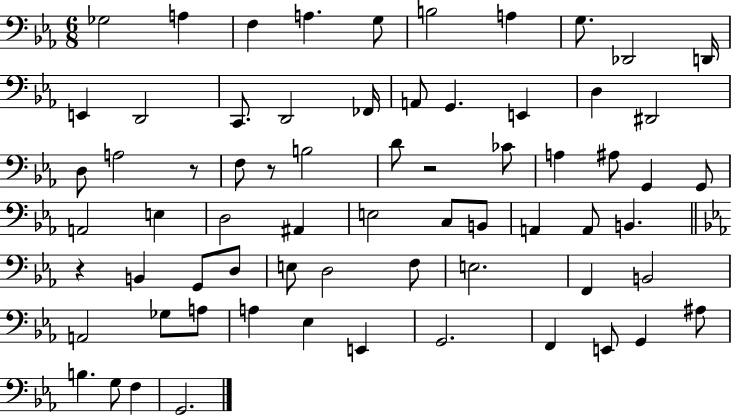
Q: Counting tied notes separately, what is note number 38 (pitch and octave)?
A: A2